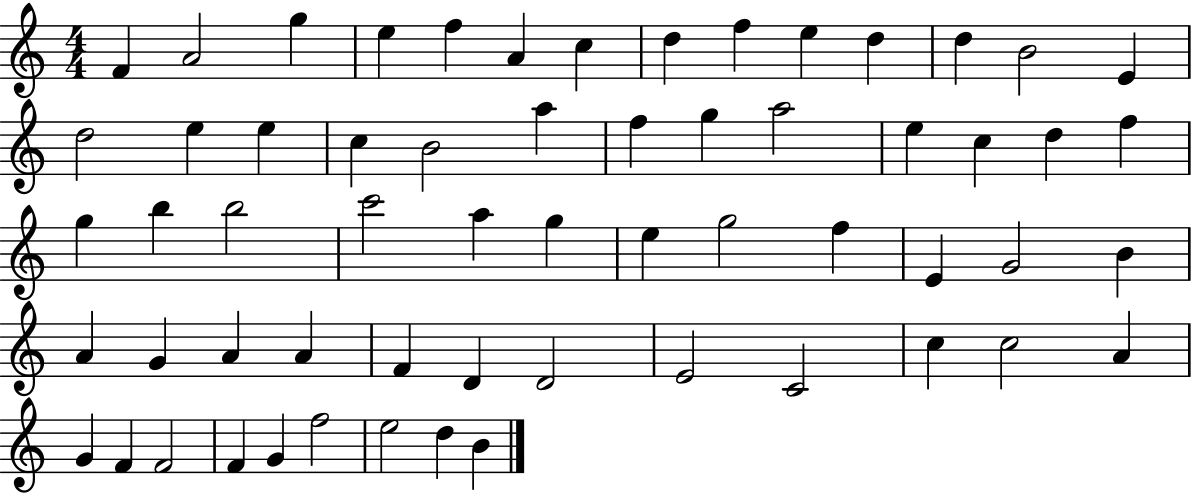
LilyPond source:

{
  \clef treble
  \numericTimeSignature
  \time 4/4
  \key c \major
  f'4 a'2 g''4 | e''4 f''4 a'4 c''4 | d''4 f''4 e''4 d''4 | d''4 b'2 e'4 | \break d''2 e''4 e''4 | c''4 b'2 a''4 | f''4 g''4 a''2 | e''4 c''4 d''4 f''4 | \break g''4 b''4 b''2 | c'''2 a''4 g''4 | e''4 g''2 f''4 | e'4 g'2 b'4 | \break a'4 g'4 a'4 a'4 | f'4 d'4 d'2 | e'2 c'2 | c''4 c''2 a'4 | \break g'4 f'4 f'2 | f'4 g'4 f''2 | e''2 d''4 b'4 | \bar "|."
}